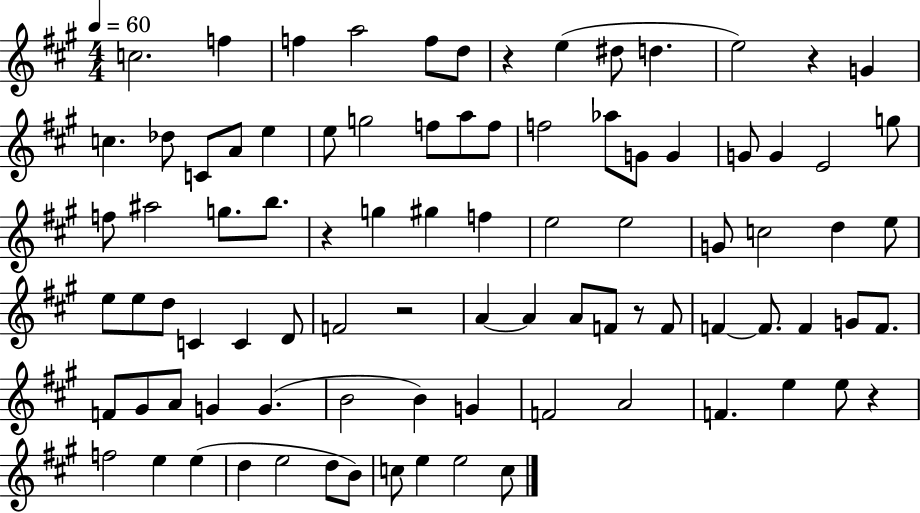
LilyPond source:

{
  \clef treble
  \numericTimeSignature
  \time 4/4
  \key a \major
  \tempo 4 = 60
  c''2. f''4 | f''4 a''2 f''8 d''8 | r4 e''4( dis''8 d''4. | e''2) r4 g'4 | \break c''4. des''8 c'8 a'8 e''4 | e''8 g''2 f''8 a''8 f''8 | f''2 aes''8 g'8 g'4 | g'8 g'4 e'2 g''8 | \break f''8 ais''2 g''8. b''8. | r4 g''4 gis''4 f''4 | e''2 e''2 | g'8 c''2 d''4 e''8 | \break e''8 e''8 d''8 c'4 c'4 d'8 | f'2 r2 | a'4~ a'4 a'8 f'8 r8 f'8 | f'4~ f'8. f'4 g'8 f'8. | \break f'8 gis'8 a'8 g'4 g'4.( | b'2 b'4) g'4 | f'2 a'2 | f'4. e''4 e''8 r4 | \break f''2 e''4 e''4( | d''4 e''2 d''8 b'8) | c''8 e''4 e''2 c''8 | \bar "|."
}